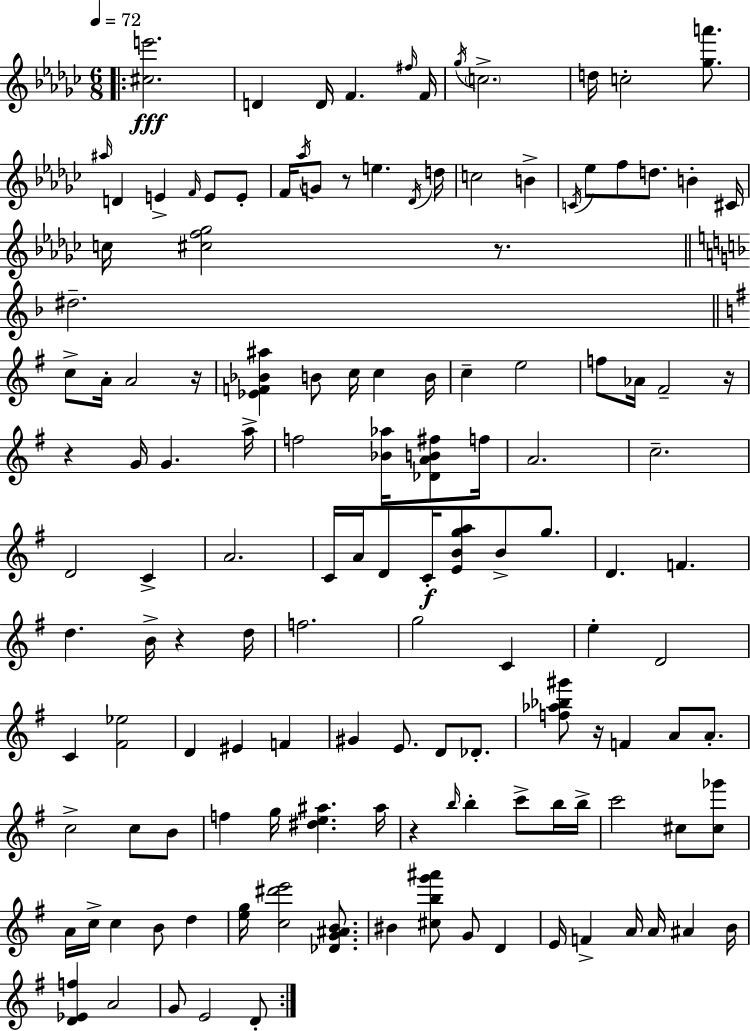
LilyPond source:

{
  \clef treble
  \numericTimeSignature
  \time 6/8
  \key ees \minor
  \tempo 4 = 72
  \repeat volta 2 { \bar ".|:" <cis'' e'''>2.\fff | d'4 d'16 f'4. \grace { fis''16 } f'16 | \acciaccatura { ges''16 } \parenthesize c''2.-> | d''16 c''2-. <ges'' a'''>8. | \break \grace { ais''16 } d'4 e'4-> \grace { f'16 } e'8 e'8-. | f'16 \acciaccatura { aes''16 } g'8 r8 e''4. \acciaccatura { des'16 } d''16 | c''2 b'4-> | \acciaccatura { c'16 } ees''8 f''8 d''8. b'4-. cis'16 | \break c''16 <cis'' f'' ges''>2 r8. | \bar "||" \break \key f \major dis''2.-- | \bar "||" \break \key g \major c''8-> a'16-. a'2 r16 | <ees' f' bes' ais''>4 b'8 c''16 c''4 b'16 | c''4-- e''2 | f''8 aes'16 fis'2-- r16 | \break r4 g'16 g'4. a''16-> | f''2 <bes' aes''>16 <des' a' b' fis''>8 f''16 | a'2. | c''2.-- | \break d'2 c'4-> | a'2. | c'16 a'16 d'8 c'16-.\f <e' b' g'' a''>8 b'8-> g''8. | d'4. f'4. | \break d''4. b'16-> r4 d''16 | f''2. | g''2 c'4 | e''4-. d'2 | \break c'4 <fis' ees''>2 | d'4 eis'4 f'4 | gis'4 e'8. d'8 des'8.-. | <f'' aes'' bes'' gis'''>8 r16 f'4 a'8 a'8.-. | \break c''2-> c''8 b'8 | f''4 g''16 <dis'' e'' ais''>4. ais''16 | r4 \grace { b''16 } b''4-. c'''8-> b''16 b''16-> | c'''2 cis''8 <cis'' ges'''>8 | \break a'16 c''16-> c''4 b'8 d''4 | <e'' g''>16 <c'' dis''' e'''>2 <des' g' ais' b'>8. | bis'4 <cis'' b'' g''' ais'''>8 g'8 d'4 | e'16 f'4-> a'16 a'16 ais'4 b'16 | \break <d' ees' f''>4 a'2 | g'8 e'2 d'8-. | }
}